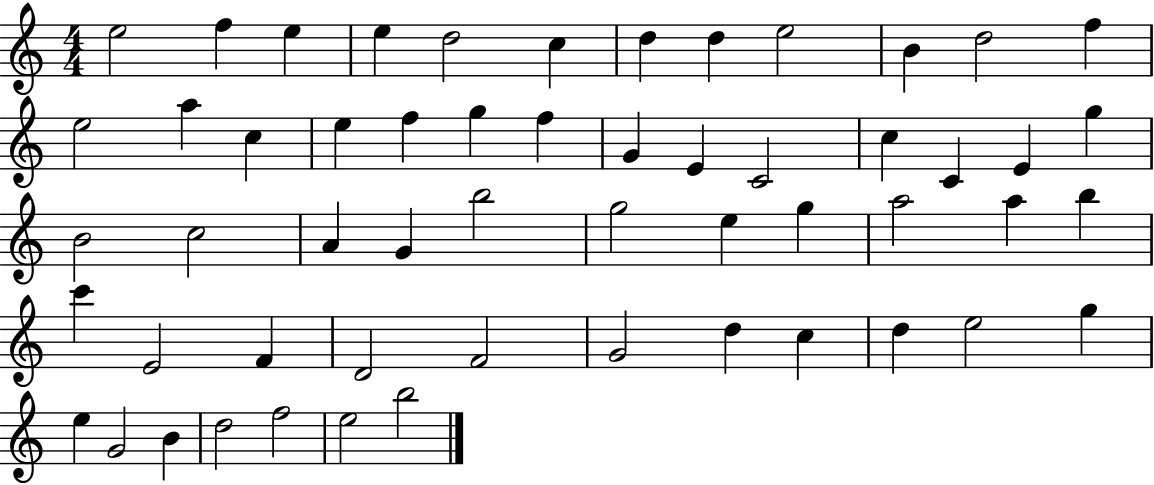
{
  \clef treble
  \numericTimeSignature
  \time 4/4
  \key c \major
  e''2 f''4 e''4 | e''4 d''2 c''4 | d''4 d''4 e''2 | b'4 d''2 f''4 | \break e''2 a''4 c''4 | e''4 f''4 g''4 f''4 | g'4 e'4 c'2 | c''4 c'4 e'4 g''4 | \break b'2 c''2 | a'4 g'4 b''2 | g''2 e''4 g''4 | a''2 a''4 b''4 | \break c'''4 e'2 f'4 | d'2 f'2 | g'2 d''4 c''4 | d''4 e''2 g''4 | \break e''4 g'2 b'4 | d''2 f''2 | e''2 b''2 | \bar "|."
}